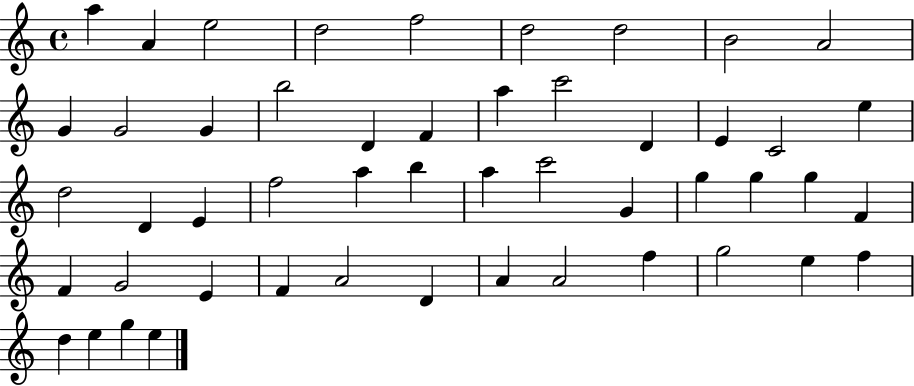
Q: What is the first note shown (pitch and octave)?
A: A5